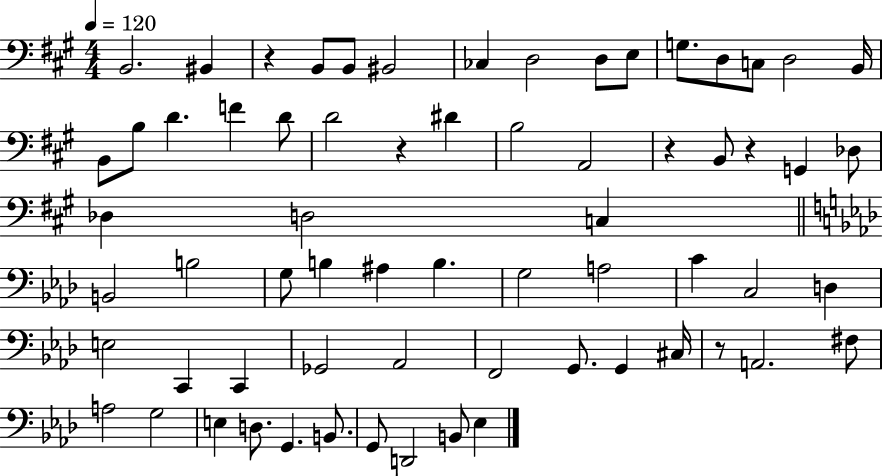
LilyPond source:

{
  \clef bass
  \numericTimeSignature
  \time 4/4
  \key a \major
  \tempo 4 = 120
  b,2. bis,4 | r4 b,8 b,8 bis,2 | ces4 d2 d8 e8 | g8. d8 c8 d2 b,16 | \break b,8 b8 d'4. f'4 d'8 | d'2 r4 dis'4 | b2 a,2 | r4 b,8 r4 g,4 des8 | \break des4 d2 c4 | \bar "||" \break \key f \minor b,2 b2 | g8 b4 ais4 b4. | g2 a2 | c'4 c2 d4 | \break e2 c,4 c,4 | ges,2 aes,2 | f,2 g,8. g,4 cis16 | r8 a,2. fis8 | \break a2 g2 | e4 d8. g,4. b,8. | g,8 d,2 b,8 ees4 | \bar "|."
}